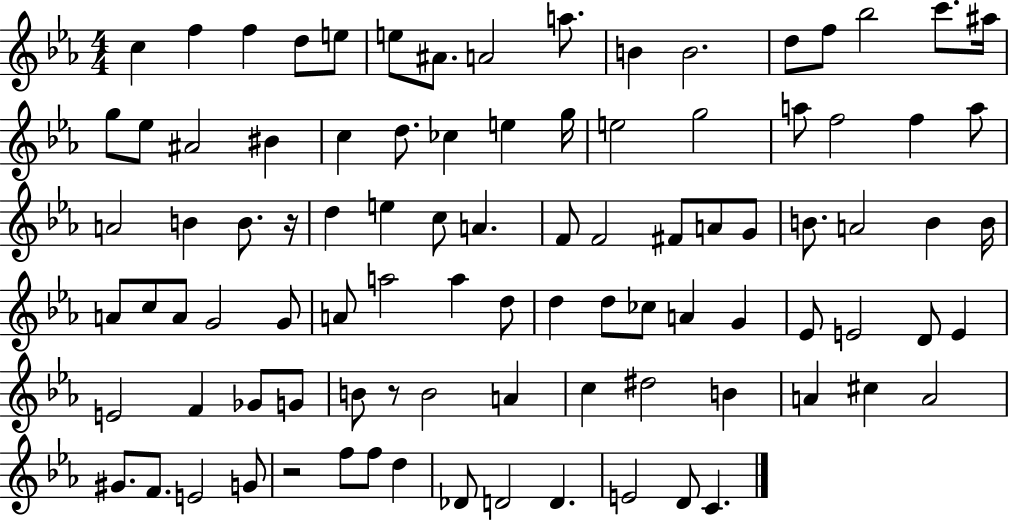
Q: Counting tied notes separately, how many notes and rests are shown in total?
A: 94